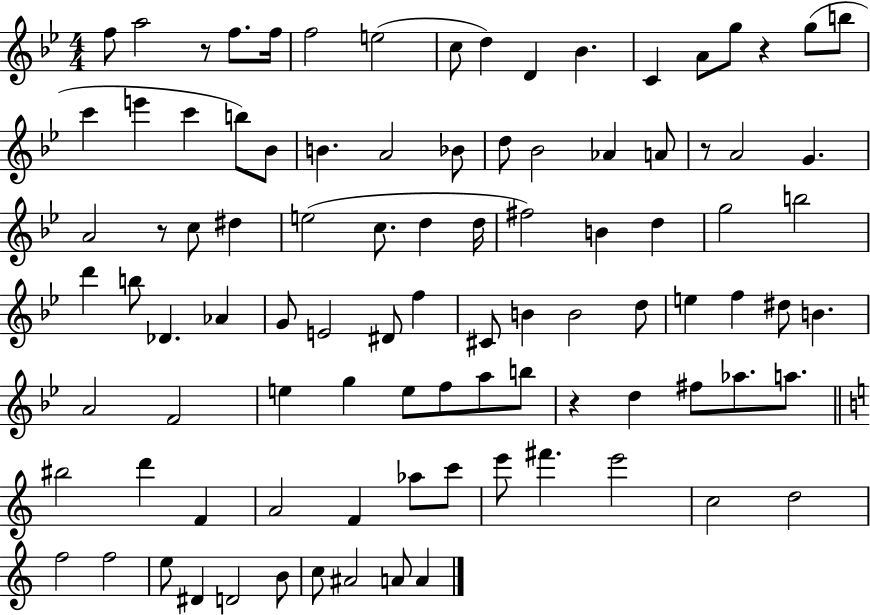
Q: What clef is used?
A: treble